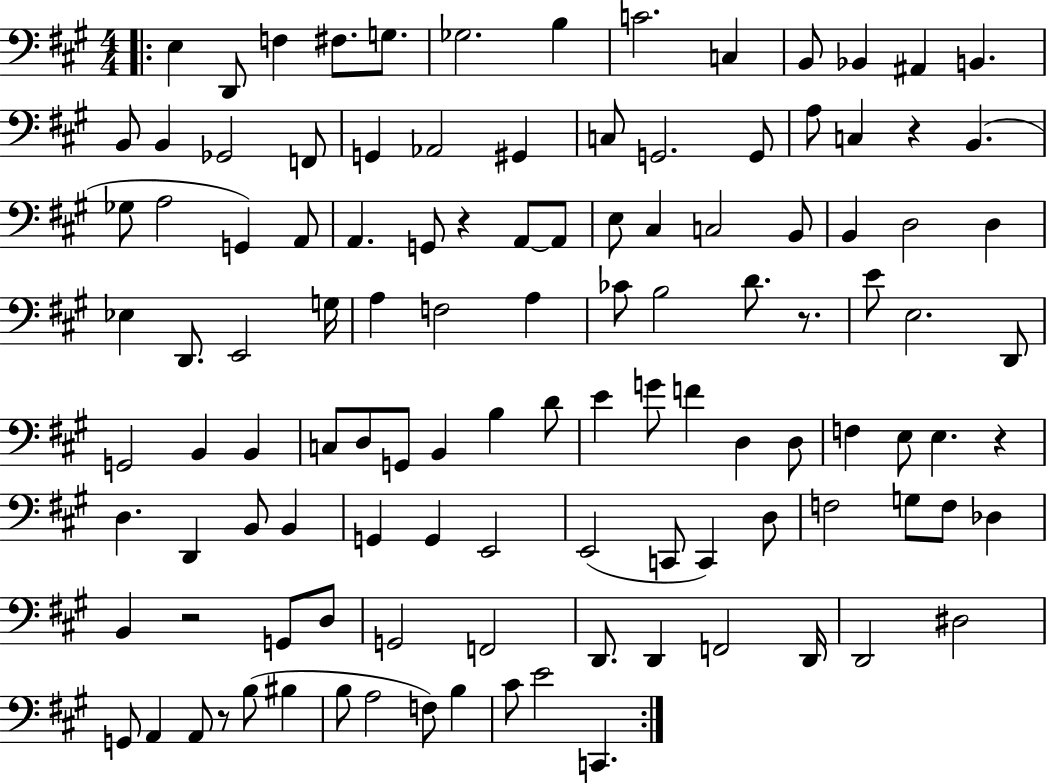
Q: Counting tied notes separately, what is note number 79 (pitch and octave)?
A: E2